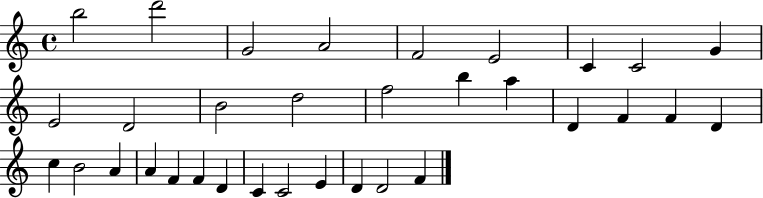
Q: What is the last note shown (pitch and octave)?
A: F4